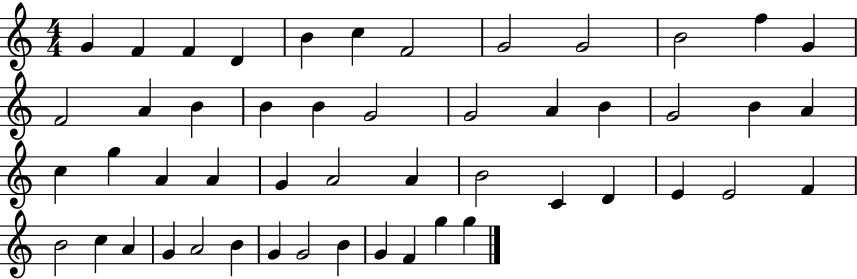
{
  \clef treble
  \numericTimeSignature
  \time 4/4
  \key c \major
  g'4 f'4 f'4 d'4 | b'4 c''4 f'2 | g'2 g'2 | b'2 f''4 g'4 | \break f'2 a'4 b'4 | b'4 b'4 g'2 | g'2 a'4 b'4 | g'2 b'4 a'4 | \break c''4 g''4 a'4 a'4 | g'4 a'2 a'4 | b'2 c'4 d'4 | e'4 e'2 f'4 | \break b'2 c''4 a'4 | g'4 a'2 b'4 | g'4 g'2 b'4 | g'4 f'4 g''4 g''4 | \break \bar "|."
}